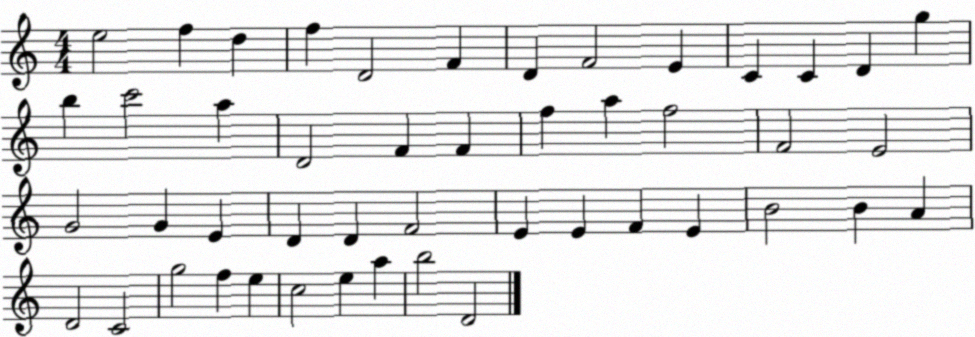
X:1
T:
M:4/4
L:1/8
K:C
e4 f2 d2 | f2 D4 F2 | D2 F4 E2 | C2 C2 D2 g2 |
b2 c'4 a2 | D4 F2 F2 | f2 a2 f4 | F4 E4 |
G4 G2 E2 | D2 D2 F4 | E2 E2 F2 E2 | B4 B2 A2 |
D4 C4 | g4 f2 e2 | c4 e2 a2 | b4 D4 |]